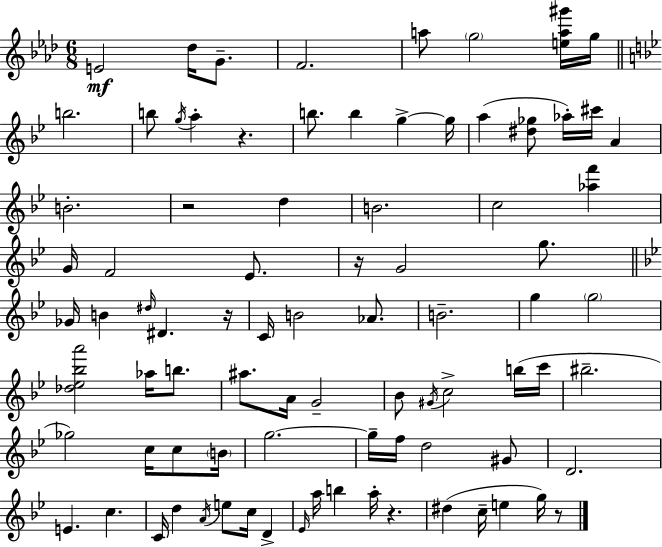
X:1
T:
M:6/8
L:1/8
K:Ab
!mf!=E4 d/2 !tenuto!G3/2 | F6 | =a g4 [=e=a^g']/2 =g/2 ||
K:Bb
=b6 | =b {/g/2} .a2 z3 | =b3/2 =b2 !accent!g2- g/2 | (a2 [^d_g] ._a/2) ^c'/2 =A2 |
.=B6 | z4 d2 | =B6 | c4 [_af']2 |
G/2 F4 E3/2 | z/2 G4 g3/2 ||
K:Bb
_G/2 =B2 {^d/2} ^D3 z/2 | C/2 =B4 _A3/2 | !tenuto!=B6 | g2 g4 |
[_deba']4 _a/2 =b3/2 | ^a3/2 =A/2 !tenuto!G4 | B {/^G/2} !accent!c4 (=b/2 c'/2 | !tenuto!^b6 |
_g4) c/2 c =B/2 | g6- | !tenuto!g/2 f/2 d4 ^G | D6 |
=E3 c3 | C/2 d2 {/A/2} =e c/2 !accent!D2 | {E/2} a/2 =b2 .a/2 z3 | (^d2 !tenuto!c/2 =e2 g/2) z |]